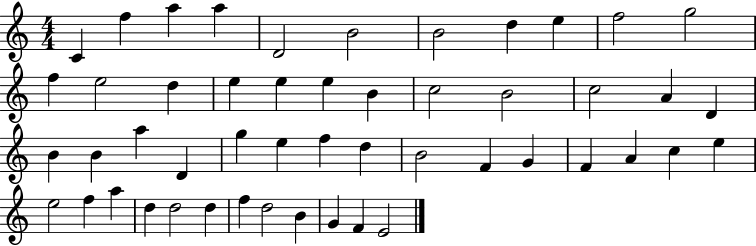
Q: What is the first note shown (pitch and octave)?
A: C4